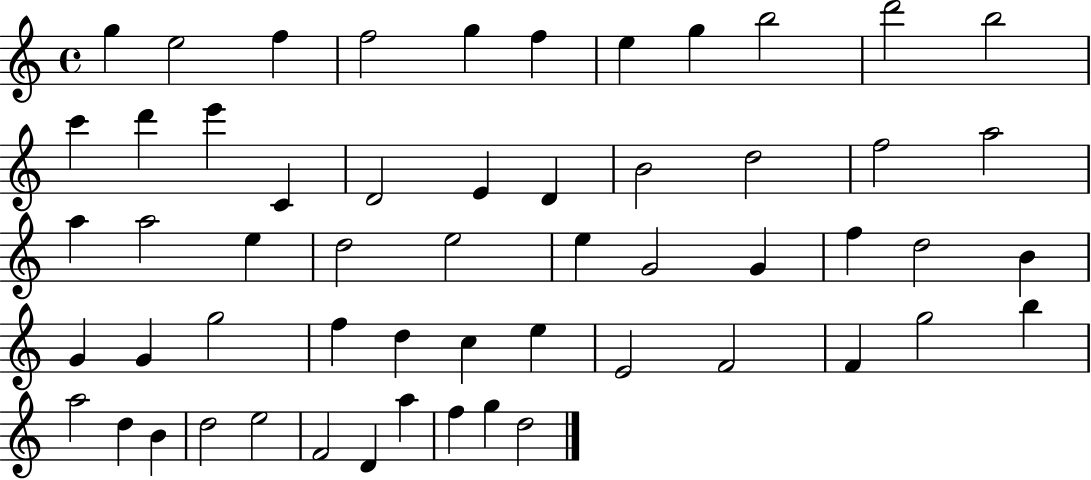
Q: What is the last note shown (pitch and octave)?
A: D5